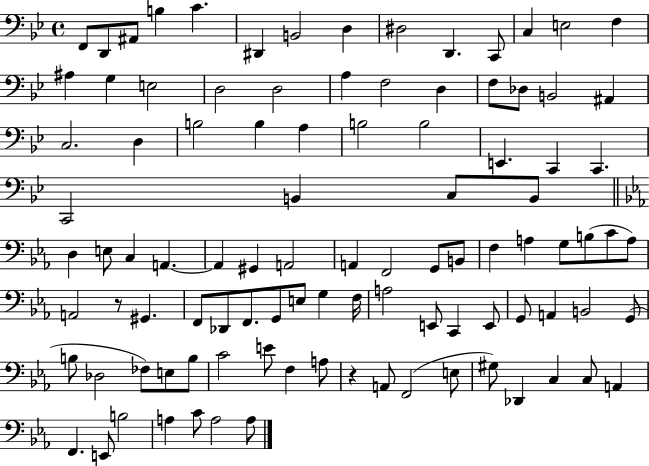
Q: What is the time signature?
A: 4/4